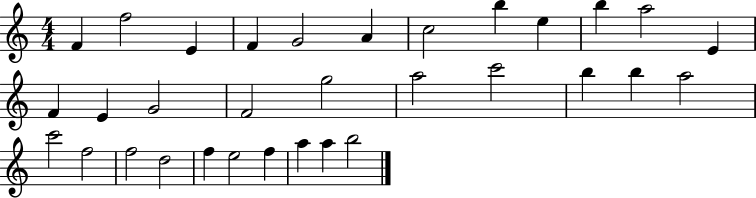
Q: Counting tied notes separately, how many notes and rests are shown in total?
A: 32